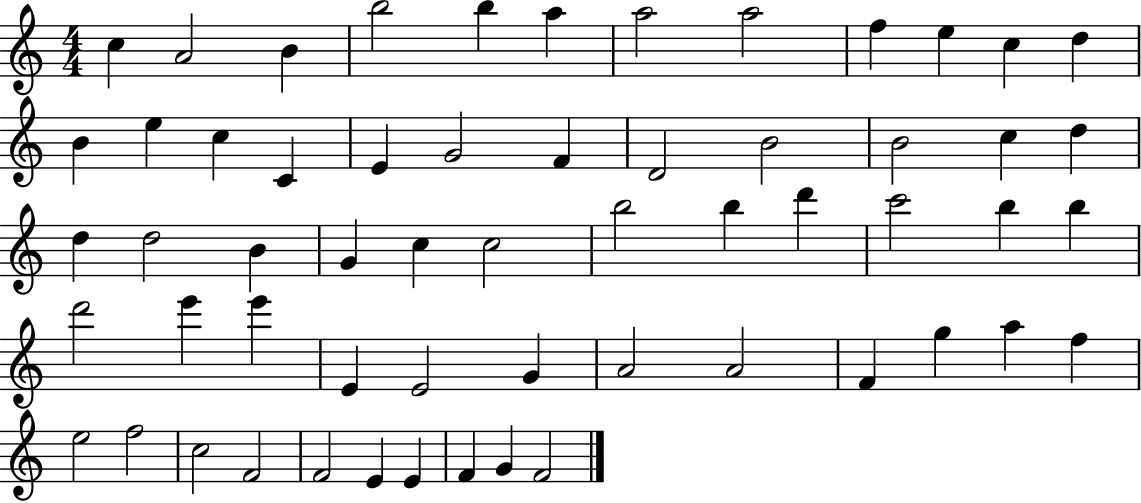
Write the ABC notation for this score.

X:1
T:
M:4/4
L:1/8
K:C
c2 A4 B2 | b4 b2 a2 | a4 a4 | f2 e2 c2 d2 |
B2 e2 c2 C2 | E2 G4 F2 | D4 B4 | B4 c2 d2 |
d2 d4 B2 | G2 c2 c4 | b4 b2 d'2 | c'4 b2 b2 |
d'4 e'2 e'2 | E2 E4 G2 | A4 A4 | F2 g2 a2 f2 |
e4 f4 | c4 F4 | F4 E2 E2 | F2 G2 F4 |]